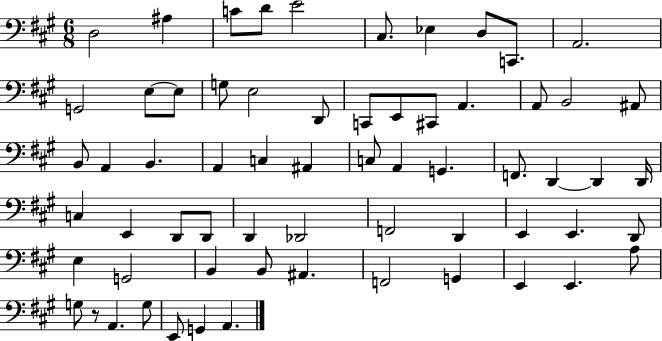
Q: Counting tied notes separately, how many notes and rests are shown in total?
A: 64